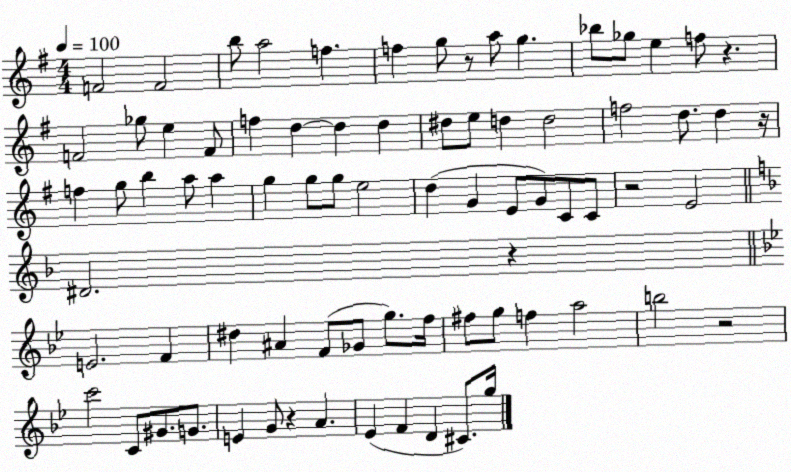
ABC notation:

X:1
T:
M:4/4
L:1/8
Q:1/4=100
K:G
=F4 =F4 | b a4 =f3 | =f2 g z a g3 | _b _g e2 =f z3 |
=F4 _g e2 =F | =f2 d2- d2 d2 | ^d e =d2 =d4 | =f4 d3/2 d2 z/2 |
=f2 g b2 a a2 | g2 g g e4 | (d2 G2 E G) C C | z4 E4 ||
K:Dm
^D6 z2 ||
K:Gm
=E6 F2 | ^d2 ^A2 (F _G =g3/2) f/2 | ^f g =f2 a4 | =b4 z4 |
c'4 C ^G3/2 =G3/2 | =E2 G z2 A3 | (E2 F2 D2 ^C3/2) g/2 |]